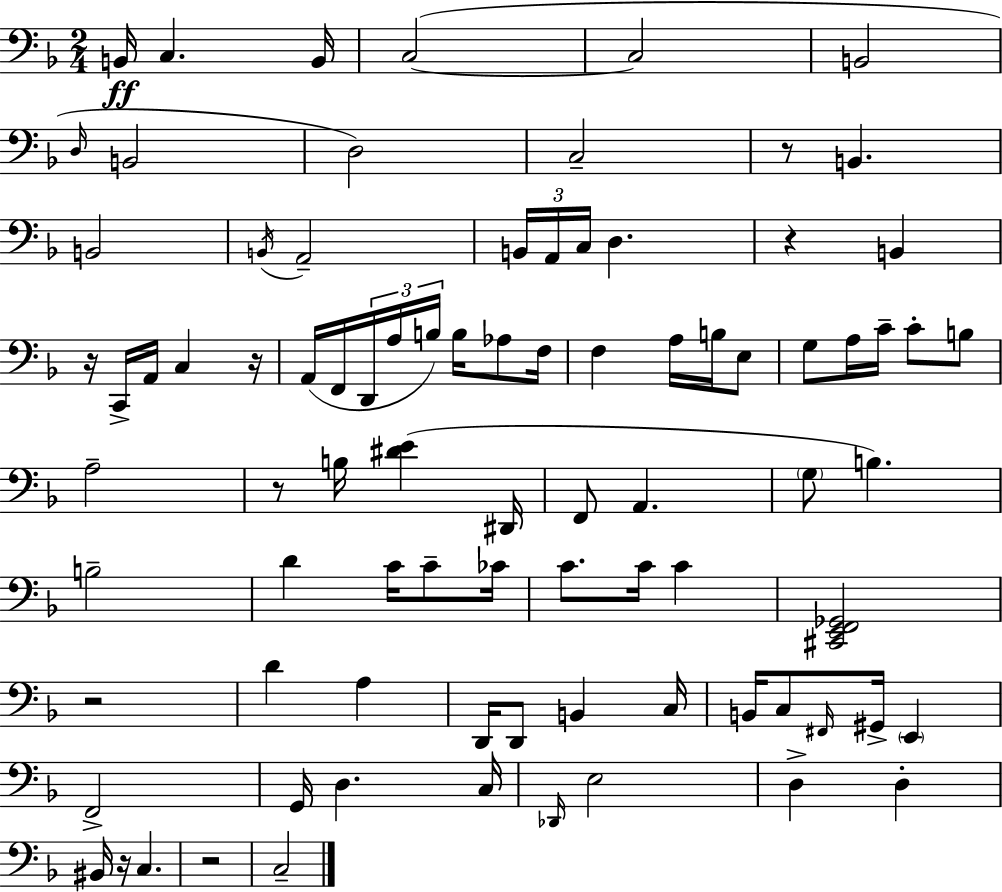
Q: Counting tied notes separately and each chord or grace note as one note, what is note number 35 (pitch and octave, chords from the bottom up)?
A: G3